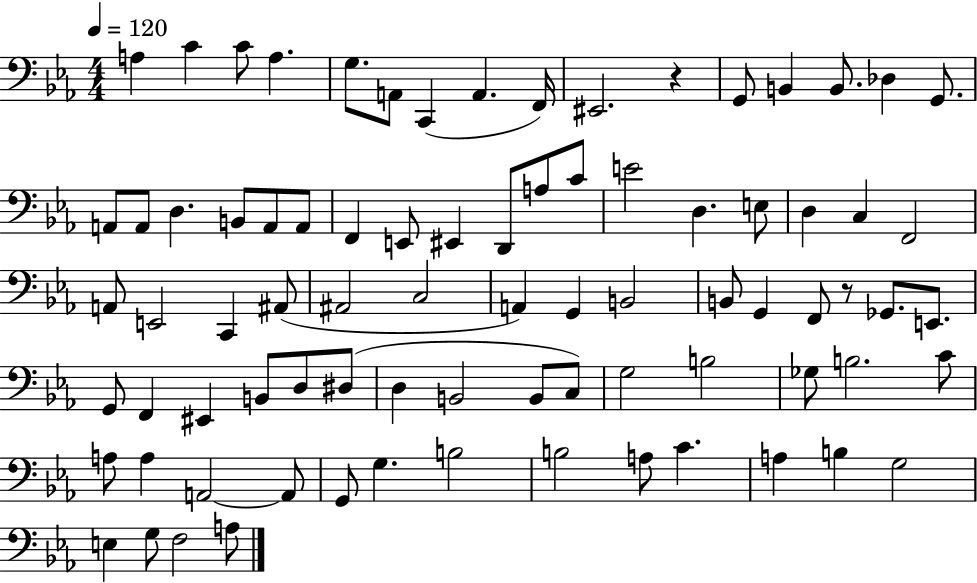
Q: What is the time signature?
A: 4/4